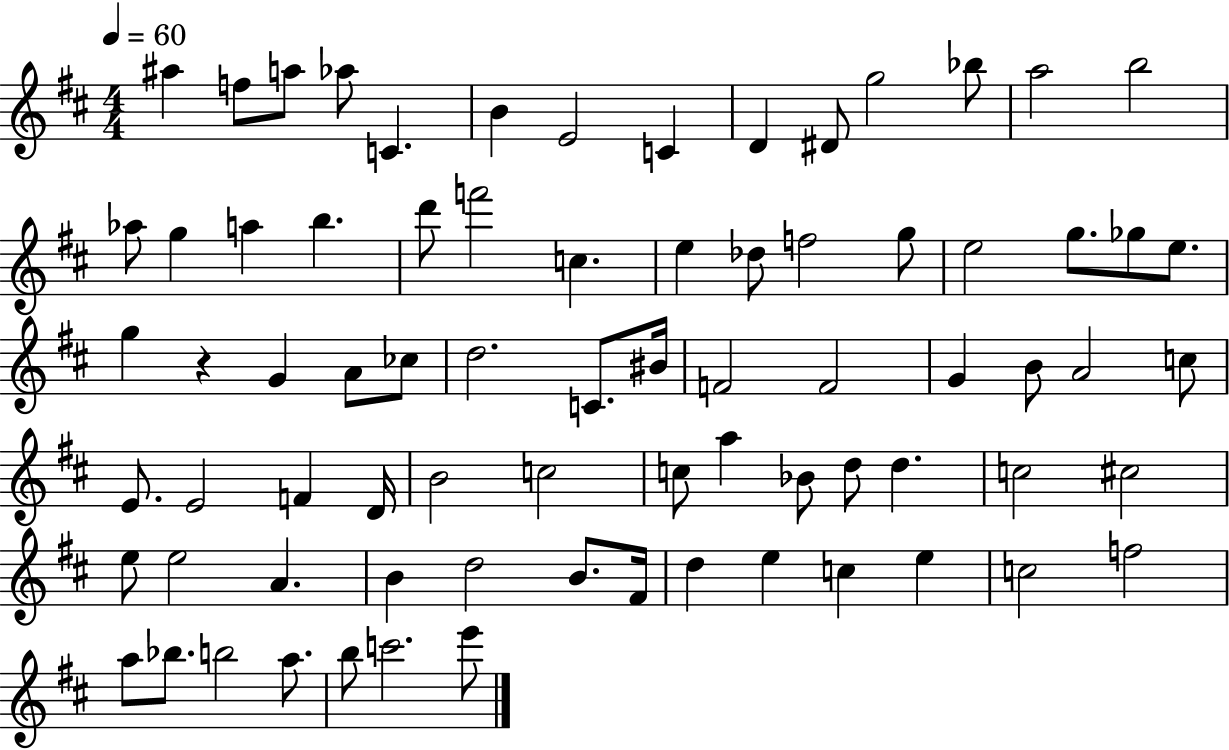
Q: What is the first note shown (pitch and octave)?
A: A#5